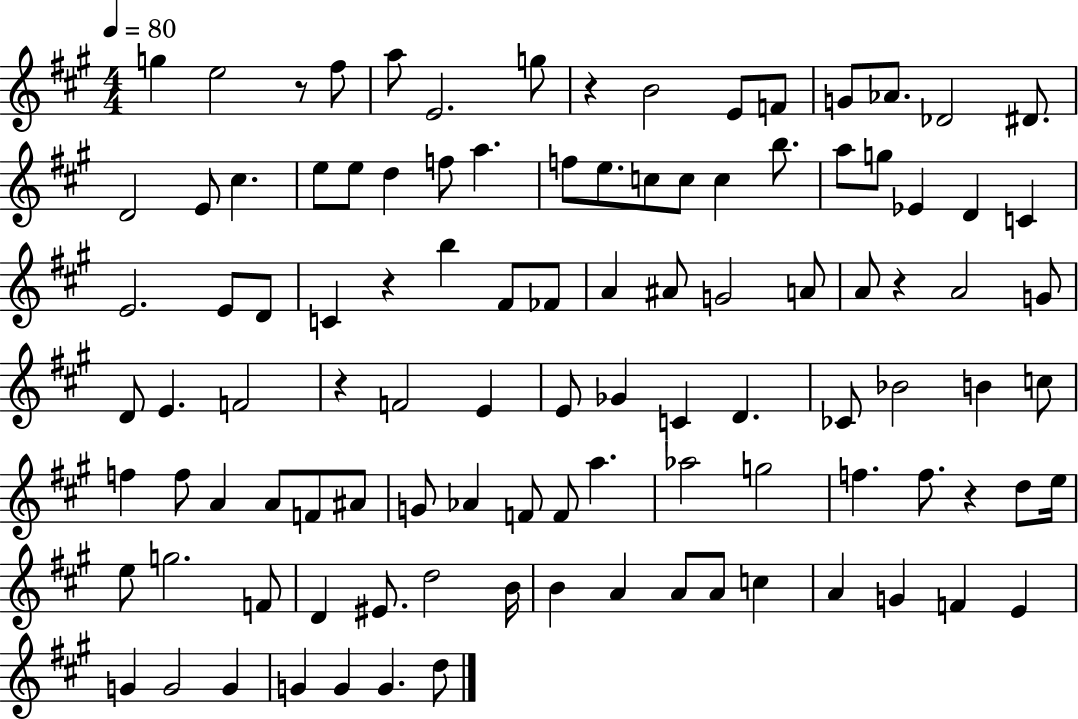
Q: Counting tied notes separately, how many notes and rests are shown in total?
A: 105